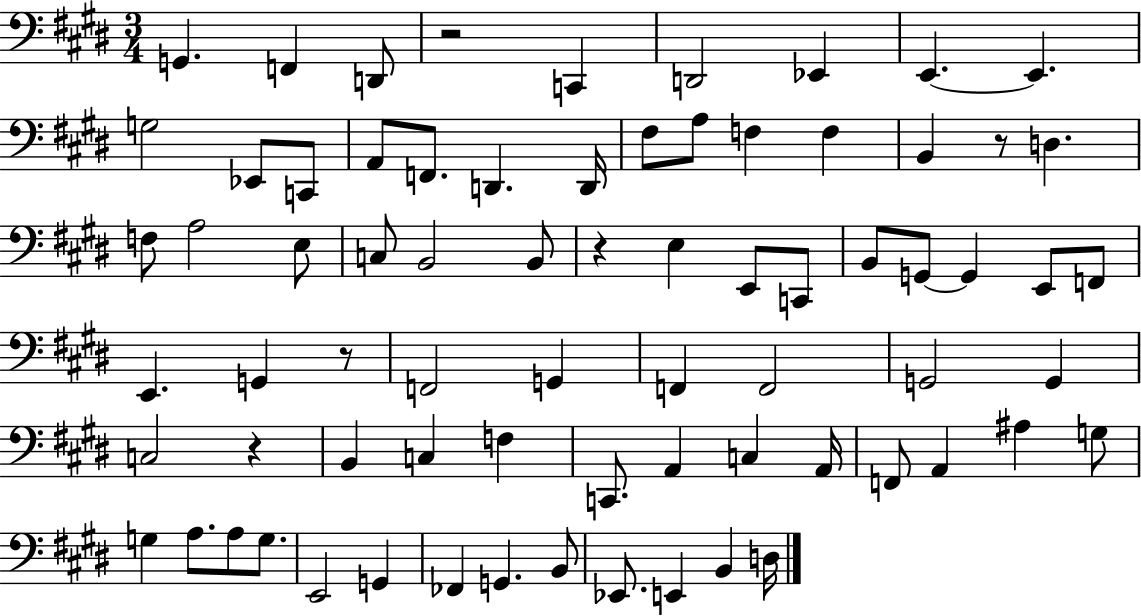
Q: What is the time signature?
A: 3/4